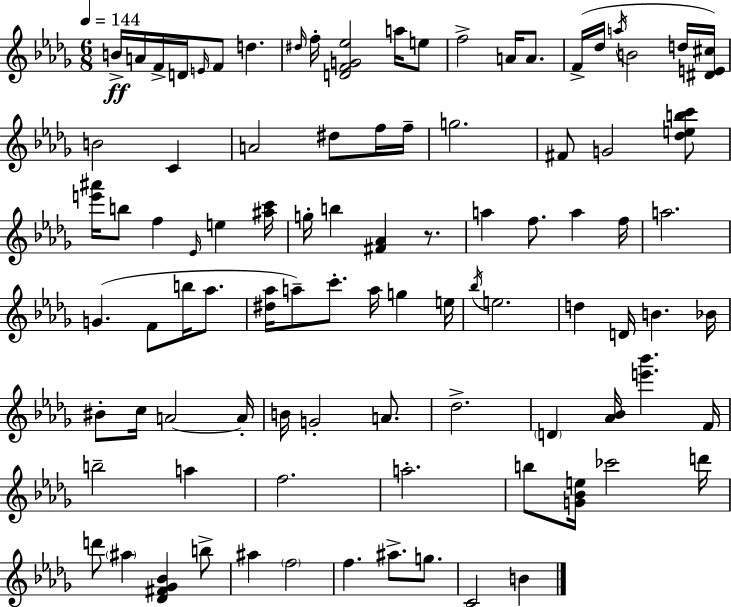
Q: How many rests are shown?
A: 1